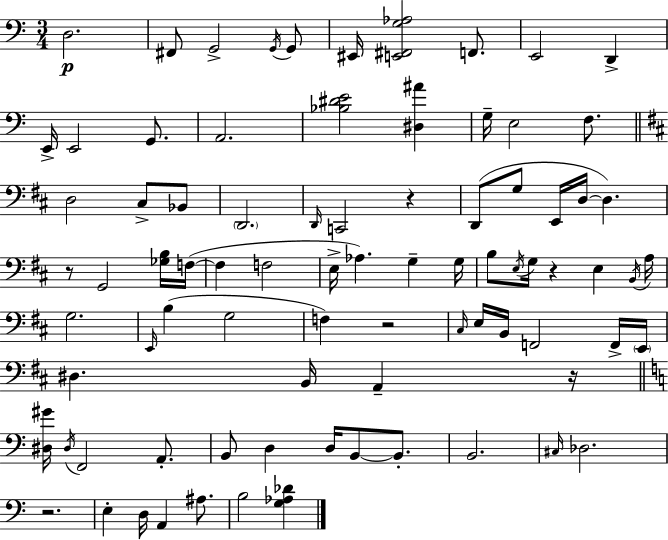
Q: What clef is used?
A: bass